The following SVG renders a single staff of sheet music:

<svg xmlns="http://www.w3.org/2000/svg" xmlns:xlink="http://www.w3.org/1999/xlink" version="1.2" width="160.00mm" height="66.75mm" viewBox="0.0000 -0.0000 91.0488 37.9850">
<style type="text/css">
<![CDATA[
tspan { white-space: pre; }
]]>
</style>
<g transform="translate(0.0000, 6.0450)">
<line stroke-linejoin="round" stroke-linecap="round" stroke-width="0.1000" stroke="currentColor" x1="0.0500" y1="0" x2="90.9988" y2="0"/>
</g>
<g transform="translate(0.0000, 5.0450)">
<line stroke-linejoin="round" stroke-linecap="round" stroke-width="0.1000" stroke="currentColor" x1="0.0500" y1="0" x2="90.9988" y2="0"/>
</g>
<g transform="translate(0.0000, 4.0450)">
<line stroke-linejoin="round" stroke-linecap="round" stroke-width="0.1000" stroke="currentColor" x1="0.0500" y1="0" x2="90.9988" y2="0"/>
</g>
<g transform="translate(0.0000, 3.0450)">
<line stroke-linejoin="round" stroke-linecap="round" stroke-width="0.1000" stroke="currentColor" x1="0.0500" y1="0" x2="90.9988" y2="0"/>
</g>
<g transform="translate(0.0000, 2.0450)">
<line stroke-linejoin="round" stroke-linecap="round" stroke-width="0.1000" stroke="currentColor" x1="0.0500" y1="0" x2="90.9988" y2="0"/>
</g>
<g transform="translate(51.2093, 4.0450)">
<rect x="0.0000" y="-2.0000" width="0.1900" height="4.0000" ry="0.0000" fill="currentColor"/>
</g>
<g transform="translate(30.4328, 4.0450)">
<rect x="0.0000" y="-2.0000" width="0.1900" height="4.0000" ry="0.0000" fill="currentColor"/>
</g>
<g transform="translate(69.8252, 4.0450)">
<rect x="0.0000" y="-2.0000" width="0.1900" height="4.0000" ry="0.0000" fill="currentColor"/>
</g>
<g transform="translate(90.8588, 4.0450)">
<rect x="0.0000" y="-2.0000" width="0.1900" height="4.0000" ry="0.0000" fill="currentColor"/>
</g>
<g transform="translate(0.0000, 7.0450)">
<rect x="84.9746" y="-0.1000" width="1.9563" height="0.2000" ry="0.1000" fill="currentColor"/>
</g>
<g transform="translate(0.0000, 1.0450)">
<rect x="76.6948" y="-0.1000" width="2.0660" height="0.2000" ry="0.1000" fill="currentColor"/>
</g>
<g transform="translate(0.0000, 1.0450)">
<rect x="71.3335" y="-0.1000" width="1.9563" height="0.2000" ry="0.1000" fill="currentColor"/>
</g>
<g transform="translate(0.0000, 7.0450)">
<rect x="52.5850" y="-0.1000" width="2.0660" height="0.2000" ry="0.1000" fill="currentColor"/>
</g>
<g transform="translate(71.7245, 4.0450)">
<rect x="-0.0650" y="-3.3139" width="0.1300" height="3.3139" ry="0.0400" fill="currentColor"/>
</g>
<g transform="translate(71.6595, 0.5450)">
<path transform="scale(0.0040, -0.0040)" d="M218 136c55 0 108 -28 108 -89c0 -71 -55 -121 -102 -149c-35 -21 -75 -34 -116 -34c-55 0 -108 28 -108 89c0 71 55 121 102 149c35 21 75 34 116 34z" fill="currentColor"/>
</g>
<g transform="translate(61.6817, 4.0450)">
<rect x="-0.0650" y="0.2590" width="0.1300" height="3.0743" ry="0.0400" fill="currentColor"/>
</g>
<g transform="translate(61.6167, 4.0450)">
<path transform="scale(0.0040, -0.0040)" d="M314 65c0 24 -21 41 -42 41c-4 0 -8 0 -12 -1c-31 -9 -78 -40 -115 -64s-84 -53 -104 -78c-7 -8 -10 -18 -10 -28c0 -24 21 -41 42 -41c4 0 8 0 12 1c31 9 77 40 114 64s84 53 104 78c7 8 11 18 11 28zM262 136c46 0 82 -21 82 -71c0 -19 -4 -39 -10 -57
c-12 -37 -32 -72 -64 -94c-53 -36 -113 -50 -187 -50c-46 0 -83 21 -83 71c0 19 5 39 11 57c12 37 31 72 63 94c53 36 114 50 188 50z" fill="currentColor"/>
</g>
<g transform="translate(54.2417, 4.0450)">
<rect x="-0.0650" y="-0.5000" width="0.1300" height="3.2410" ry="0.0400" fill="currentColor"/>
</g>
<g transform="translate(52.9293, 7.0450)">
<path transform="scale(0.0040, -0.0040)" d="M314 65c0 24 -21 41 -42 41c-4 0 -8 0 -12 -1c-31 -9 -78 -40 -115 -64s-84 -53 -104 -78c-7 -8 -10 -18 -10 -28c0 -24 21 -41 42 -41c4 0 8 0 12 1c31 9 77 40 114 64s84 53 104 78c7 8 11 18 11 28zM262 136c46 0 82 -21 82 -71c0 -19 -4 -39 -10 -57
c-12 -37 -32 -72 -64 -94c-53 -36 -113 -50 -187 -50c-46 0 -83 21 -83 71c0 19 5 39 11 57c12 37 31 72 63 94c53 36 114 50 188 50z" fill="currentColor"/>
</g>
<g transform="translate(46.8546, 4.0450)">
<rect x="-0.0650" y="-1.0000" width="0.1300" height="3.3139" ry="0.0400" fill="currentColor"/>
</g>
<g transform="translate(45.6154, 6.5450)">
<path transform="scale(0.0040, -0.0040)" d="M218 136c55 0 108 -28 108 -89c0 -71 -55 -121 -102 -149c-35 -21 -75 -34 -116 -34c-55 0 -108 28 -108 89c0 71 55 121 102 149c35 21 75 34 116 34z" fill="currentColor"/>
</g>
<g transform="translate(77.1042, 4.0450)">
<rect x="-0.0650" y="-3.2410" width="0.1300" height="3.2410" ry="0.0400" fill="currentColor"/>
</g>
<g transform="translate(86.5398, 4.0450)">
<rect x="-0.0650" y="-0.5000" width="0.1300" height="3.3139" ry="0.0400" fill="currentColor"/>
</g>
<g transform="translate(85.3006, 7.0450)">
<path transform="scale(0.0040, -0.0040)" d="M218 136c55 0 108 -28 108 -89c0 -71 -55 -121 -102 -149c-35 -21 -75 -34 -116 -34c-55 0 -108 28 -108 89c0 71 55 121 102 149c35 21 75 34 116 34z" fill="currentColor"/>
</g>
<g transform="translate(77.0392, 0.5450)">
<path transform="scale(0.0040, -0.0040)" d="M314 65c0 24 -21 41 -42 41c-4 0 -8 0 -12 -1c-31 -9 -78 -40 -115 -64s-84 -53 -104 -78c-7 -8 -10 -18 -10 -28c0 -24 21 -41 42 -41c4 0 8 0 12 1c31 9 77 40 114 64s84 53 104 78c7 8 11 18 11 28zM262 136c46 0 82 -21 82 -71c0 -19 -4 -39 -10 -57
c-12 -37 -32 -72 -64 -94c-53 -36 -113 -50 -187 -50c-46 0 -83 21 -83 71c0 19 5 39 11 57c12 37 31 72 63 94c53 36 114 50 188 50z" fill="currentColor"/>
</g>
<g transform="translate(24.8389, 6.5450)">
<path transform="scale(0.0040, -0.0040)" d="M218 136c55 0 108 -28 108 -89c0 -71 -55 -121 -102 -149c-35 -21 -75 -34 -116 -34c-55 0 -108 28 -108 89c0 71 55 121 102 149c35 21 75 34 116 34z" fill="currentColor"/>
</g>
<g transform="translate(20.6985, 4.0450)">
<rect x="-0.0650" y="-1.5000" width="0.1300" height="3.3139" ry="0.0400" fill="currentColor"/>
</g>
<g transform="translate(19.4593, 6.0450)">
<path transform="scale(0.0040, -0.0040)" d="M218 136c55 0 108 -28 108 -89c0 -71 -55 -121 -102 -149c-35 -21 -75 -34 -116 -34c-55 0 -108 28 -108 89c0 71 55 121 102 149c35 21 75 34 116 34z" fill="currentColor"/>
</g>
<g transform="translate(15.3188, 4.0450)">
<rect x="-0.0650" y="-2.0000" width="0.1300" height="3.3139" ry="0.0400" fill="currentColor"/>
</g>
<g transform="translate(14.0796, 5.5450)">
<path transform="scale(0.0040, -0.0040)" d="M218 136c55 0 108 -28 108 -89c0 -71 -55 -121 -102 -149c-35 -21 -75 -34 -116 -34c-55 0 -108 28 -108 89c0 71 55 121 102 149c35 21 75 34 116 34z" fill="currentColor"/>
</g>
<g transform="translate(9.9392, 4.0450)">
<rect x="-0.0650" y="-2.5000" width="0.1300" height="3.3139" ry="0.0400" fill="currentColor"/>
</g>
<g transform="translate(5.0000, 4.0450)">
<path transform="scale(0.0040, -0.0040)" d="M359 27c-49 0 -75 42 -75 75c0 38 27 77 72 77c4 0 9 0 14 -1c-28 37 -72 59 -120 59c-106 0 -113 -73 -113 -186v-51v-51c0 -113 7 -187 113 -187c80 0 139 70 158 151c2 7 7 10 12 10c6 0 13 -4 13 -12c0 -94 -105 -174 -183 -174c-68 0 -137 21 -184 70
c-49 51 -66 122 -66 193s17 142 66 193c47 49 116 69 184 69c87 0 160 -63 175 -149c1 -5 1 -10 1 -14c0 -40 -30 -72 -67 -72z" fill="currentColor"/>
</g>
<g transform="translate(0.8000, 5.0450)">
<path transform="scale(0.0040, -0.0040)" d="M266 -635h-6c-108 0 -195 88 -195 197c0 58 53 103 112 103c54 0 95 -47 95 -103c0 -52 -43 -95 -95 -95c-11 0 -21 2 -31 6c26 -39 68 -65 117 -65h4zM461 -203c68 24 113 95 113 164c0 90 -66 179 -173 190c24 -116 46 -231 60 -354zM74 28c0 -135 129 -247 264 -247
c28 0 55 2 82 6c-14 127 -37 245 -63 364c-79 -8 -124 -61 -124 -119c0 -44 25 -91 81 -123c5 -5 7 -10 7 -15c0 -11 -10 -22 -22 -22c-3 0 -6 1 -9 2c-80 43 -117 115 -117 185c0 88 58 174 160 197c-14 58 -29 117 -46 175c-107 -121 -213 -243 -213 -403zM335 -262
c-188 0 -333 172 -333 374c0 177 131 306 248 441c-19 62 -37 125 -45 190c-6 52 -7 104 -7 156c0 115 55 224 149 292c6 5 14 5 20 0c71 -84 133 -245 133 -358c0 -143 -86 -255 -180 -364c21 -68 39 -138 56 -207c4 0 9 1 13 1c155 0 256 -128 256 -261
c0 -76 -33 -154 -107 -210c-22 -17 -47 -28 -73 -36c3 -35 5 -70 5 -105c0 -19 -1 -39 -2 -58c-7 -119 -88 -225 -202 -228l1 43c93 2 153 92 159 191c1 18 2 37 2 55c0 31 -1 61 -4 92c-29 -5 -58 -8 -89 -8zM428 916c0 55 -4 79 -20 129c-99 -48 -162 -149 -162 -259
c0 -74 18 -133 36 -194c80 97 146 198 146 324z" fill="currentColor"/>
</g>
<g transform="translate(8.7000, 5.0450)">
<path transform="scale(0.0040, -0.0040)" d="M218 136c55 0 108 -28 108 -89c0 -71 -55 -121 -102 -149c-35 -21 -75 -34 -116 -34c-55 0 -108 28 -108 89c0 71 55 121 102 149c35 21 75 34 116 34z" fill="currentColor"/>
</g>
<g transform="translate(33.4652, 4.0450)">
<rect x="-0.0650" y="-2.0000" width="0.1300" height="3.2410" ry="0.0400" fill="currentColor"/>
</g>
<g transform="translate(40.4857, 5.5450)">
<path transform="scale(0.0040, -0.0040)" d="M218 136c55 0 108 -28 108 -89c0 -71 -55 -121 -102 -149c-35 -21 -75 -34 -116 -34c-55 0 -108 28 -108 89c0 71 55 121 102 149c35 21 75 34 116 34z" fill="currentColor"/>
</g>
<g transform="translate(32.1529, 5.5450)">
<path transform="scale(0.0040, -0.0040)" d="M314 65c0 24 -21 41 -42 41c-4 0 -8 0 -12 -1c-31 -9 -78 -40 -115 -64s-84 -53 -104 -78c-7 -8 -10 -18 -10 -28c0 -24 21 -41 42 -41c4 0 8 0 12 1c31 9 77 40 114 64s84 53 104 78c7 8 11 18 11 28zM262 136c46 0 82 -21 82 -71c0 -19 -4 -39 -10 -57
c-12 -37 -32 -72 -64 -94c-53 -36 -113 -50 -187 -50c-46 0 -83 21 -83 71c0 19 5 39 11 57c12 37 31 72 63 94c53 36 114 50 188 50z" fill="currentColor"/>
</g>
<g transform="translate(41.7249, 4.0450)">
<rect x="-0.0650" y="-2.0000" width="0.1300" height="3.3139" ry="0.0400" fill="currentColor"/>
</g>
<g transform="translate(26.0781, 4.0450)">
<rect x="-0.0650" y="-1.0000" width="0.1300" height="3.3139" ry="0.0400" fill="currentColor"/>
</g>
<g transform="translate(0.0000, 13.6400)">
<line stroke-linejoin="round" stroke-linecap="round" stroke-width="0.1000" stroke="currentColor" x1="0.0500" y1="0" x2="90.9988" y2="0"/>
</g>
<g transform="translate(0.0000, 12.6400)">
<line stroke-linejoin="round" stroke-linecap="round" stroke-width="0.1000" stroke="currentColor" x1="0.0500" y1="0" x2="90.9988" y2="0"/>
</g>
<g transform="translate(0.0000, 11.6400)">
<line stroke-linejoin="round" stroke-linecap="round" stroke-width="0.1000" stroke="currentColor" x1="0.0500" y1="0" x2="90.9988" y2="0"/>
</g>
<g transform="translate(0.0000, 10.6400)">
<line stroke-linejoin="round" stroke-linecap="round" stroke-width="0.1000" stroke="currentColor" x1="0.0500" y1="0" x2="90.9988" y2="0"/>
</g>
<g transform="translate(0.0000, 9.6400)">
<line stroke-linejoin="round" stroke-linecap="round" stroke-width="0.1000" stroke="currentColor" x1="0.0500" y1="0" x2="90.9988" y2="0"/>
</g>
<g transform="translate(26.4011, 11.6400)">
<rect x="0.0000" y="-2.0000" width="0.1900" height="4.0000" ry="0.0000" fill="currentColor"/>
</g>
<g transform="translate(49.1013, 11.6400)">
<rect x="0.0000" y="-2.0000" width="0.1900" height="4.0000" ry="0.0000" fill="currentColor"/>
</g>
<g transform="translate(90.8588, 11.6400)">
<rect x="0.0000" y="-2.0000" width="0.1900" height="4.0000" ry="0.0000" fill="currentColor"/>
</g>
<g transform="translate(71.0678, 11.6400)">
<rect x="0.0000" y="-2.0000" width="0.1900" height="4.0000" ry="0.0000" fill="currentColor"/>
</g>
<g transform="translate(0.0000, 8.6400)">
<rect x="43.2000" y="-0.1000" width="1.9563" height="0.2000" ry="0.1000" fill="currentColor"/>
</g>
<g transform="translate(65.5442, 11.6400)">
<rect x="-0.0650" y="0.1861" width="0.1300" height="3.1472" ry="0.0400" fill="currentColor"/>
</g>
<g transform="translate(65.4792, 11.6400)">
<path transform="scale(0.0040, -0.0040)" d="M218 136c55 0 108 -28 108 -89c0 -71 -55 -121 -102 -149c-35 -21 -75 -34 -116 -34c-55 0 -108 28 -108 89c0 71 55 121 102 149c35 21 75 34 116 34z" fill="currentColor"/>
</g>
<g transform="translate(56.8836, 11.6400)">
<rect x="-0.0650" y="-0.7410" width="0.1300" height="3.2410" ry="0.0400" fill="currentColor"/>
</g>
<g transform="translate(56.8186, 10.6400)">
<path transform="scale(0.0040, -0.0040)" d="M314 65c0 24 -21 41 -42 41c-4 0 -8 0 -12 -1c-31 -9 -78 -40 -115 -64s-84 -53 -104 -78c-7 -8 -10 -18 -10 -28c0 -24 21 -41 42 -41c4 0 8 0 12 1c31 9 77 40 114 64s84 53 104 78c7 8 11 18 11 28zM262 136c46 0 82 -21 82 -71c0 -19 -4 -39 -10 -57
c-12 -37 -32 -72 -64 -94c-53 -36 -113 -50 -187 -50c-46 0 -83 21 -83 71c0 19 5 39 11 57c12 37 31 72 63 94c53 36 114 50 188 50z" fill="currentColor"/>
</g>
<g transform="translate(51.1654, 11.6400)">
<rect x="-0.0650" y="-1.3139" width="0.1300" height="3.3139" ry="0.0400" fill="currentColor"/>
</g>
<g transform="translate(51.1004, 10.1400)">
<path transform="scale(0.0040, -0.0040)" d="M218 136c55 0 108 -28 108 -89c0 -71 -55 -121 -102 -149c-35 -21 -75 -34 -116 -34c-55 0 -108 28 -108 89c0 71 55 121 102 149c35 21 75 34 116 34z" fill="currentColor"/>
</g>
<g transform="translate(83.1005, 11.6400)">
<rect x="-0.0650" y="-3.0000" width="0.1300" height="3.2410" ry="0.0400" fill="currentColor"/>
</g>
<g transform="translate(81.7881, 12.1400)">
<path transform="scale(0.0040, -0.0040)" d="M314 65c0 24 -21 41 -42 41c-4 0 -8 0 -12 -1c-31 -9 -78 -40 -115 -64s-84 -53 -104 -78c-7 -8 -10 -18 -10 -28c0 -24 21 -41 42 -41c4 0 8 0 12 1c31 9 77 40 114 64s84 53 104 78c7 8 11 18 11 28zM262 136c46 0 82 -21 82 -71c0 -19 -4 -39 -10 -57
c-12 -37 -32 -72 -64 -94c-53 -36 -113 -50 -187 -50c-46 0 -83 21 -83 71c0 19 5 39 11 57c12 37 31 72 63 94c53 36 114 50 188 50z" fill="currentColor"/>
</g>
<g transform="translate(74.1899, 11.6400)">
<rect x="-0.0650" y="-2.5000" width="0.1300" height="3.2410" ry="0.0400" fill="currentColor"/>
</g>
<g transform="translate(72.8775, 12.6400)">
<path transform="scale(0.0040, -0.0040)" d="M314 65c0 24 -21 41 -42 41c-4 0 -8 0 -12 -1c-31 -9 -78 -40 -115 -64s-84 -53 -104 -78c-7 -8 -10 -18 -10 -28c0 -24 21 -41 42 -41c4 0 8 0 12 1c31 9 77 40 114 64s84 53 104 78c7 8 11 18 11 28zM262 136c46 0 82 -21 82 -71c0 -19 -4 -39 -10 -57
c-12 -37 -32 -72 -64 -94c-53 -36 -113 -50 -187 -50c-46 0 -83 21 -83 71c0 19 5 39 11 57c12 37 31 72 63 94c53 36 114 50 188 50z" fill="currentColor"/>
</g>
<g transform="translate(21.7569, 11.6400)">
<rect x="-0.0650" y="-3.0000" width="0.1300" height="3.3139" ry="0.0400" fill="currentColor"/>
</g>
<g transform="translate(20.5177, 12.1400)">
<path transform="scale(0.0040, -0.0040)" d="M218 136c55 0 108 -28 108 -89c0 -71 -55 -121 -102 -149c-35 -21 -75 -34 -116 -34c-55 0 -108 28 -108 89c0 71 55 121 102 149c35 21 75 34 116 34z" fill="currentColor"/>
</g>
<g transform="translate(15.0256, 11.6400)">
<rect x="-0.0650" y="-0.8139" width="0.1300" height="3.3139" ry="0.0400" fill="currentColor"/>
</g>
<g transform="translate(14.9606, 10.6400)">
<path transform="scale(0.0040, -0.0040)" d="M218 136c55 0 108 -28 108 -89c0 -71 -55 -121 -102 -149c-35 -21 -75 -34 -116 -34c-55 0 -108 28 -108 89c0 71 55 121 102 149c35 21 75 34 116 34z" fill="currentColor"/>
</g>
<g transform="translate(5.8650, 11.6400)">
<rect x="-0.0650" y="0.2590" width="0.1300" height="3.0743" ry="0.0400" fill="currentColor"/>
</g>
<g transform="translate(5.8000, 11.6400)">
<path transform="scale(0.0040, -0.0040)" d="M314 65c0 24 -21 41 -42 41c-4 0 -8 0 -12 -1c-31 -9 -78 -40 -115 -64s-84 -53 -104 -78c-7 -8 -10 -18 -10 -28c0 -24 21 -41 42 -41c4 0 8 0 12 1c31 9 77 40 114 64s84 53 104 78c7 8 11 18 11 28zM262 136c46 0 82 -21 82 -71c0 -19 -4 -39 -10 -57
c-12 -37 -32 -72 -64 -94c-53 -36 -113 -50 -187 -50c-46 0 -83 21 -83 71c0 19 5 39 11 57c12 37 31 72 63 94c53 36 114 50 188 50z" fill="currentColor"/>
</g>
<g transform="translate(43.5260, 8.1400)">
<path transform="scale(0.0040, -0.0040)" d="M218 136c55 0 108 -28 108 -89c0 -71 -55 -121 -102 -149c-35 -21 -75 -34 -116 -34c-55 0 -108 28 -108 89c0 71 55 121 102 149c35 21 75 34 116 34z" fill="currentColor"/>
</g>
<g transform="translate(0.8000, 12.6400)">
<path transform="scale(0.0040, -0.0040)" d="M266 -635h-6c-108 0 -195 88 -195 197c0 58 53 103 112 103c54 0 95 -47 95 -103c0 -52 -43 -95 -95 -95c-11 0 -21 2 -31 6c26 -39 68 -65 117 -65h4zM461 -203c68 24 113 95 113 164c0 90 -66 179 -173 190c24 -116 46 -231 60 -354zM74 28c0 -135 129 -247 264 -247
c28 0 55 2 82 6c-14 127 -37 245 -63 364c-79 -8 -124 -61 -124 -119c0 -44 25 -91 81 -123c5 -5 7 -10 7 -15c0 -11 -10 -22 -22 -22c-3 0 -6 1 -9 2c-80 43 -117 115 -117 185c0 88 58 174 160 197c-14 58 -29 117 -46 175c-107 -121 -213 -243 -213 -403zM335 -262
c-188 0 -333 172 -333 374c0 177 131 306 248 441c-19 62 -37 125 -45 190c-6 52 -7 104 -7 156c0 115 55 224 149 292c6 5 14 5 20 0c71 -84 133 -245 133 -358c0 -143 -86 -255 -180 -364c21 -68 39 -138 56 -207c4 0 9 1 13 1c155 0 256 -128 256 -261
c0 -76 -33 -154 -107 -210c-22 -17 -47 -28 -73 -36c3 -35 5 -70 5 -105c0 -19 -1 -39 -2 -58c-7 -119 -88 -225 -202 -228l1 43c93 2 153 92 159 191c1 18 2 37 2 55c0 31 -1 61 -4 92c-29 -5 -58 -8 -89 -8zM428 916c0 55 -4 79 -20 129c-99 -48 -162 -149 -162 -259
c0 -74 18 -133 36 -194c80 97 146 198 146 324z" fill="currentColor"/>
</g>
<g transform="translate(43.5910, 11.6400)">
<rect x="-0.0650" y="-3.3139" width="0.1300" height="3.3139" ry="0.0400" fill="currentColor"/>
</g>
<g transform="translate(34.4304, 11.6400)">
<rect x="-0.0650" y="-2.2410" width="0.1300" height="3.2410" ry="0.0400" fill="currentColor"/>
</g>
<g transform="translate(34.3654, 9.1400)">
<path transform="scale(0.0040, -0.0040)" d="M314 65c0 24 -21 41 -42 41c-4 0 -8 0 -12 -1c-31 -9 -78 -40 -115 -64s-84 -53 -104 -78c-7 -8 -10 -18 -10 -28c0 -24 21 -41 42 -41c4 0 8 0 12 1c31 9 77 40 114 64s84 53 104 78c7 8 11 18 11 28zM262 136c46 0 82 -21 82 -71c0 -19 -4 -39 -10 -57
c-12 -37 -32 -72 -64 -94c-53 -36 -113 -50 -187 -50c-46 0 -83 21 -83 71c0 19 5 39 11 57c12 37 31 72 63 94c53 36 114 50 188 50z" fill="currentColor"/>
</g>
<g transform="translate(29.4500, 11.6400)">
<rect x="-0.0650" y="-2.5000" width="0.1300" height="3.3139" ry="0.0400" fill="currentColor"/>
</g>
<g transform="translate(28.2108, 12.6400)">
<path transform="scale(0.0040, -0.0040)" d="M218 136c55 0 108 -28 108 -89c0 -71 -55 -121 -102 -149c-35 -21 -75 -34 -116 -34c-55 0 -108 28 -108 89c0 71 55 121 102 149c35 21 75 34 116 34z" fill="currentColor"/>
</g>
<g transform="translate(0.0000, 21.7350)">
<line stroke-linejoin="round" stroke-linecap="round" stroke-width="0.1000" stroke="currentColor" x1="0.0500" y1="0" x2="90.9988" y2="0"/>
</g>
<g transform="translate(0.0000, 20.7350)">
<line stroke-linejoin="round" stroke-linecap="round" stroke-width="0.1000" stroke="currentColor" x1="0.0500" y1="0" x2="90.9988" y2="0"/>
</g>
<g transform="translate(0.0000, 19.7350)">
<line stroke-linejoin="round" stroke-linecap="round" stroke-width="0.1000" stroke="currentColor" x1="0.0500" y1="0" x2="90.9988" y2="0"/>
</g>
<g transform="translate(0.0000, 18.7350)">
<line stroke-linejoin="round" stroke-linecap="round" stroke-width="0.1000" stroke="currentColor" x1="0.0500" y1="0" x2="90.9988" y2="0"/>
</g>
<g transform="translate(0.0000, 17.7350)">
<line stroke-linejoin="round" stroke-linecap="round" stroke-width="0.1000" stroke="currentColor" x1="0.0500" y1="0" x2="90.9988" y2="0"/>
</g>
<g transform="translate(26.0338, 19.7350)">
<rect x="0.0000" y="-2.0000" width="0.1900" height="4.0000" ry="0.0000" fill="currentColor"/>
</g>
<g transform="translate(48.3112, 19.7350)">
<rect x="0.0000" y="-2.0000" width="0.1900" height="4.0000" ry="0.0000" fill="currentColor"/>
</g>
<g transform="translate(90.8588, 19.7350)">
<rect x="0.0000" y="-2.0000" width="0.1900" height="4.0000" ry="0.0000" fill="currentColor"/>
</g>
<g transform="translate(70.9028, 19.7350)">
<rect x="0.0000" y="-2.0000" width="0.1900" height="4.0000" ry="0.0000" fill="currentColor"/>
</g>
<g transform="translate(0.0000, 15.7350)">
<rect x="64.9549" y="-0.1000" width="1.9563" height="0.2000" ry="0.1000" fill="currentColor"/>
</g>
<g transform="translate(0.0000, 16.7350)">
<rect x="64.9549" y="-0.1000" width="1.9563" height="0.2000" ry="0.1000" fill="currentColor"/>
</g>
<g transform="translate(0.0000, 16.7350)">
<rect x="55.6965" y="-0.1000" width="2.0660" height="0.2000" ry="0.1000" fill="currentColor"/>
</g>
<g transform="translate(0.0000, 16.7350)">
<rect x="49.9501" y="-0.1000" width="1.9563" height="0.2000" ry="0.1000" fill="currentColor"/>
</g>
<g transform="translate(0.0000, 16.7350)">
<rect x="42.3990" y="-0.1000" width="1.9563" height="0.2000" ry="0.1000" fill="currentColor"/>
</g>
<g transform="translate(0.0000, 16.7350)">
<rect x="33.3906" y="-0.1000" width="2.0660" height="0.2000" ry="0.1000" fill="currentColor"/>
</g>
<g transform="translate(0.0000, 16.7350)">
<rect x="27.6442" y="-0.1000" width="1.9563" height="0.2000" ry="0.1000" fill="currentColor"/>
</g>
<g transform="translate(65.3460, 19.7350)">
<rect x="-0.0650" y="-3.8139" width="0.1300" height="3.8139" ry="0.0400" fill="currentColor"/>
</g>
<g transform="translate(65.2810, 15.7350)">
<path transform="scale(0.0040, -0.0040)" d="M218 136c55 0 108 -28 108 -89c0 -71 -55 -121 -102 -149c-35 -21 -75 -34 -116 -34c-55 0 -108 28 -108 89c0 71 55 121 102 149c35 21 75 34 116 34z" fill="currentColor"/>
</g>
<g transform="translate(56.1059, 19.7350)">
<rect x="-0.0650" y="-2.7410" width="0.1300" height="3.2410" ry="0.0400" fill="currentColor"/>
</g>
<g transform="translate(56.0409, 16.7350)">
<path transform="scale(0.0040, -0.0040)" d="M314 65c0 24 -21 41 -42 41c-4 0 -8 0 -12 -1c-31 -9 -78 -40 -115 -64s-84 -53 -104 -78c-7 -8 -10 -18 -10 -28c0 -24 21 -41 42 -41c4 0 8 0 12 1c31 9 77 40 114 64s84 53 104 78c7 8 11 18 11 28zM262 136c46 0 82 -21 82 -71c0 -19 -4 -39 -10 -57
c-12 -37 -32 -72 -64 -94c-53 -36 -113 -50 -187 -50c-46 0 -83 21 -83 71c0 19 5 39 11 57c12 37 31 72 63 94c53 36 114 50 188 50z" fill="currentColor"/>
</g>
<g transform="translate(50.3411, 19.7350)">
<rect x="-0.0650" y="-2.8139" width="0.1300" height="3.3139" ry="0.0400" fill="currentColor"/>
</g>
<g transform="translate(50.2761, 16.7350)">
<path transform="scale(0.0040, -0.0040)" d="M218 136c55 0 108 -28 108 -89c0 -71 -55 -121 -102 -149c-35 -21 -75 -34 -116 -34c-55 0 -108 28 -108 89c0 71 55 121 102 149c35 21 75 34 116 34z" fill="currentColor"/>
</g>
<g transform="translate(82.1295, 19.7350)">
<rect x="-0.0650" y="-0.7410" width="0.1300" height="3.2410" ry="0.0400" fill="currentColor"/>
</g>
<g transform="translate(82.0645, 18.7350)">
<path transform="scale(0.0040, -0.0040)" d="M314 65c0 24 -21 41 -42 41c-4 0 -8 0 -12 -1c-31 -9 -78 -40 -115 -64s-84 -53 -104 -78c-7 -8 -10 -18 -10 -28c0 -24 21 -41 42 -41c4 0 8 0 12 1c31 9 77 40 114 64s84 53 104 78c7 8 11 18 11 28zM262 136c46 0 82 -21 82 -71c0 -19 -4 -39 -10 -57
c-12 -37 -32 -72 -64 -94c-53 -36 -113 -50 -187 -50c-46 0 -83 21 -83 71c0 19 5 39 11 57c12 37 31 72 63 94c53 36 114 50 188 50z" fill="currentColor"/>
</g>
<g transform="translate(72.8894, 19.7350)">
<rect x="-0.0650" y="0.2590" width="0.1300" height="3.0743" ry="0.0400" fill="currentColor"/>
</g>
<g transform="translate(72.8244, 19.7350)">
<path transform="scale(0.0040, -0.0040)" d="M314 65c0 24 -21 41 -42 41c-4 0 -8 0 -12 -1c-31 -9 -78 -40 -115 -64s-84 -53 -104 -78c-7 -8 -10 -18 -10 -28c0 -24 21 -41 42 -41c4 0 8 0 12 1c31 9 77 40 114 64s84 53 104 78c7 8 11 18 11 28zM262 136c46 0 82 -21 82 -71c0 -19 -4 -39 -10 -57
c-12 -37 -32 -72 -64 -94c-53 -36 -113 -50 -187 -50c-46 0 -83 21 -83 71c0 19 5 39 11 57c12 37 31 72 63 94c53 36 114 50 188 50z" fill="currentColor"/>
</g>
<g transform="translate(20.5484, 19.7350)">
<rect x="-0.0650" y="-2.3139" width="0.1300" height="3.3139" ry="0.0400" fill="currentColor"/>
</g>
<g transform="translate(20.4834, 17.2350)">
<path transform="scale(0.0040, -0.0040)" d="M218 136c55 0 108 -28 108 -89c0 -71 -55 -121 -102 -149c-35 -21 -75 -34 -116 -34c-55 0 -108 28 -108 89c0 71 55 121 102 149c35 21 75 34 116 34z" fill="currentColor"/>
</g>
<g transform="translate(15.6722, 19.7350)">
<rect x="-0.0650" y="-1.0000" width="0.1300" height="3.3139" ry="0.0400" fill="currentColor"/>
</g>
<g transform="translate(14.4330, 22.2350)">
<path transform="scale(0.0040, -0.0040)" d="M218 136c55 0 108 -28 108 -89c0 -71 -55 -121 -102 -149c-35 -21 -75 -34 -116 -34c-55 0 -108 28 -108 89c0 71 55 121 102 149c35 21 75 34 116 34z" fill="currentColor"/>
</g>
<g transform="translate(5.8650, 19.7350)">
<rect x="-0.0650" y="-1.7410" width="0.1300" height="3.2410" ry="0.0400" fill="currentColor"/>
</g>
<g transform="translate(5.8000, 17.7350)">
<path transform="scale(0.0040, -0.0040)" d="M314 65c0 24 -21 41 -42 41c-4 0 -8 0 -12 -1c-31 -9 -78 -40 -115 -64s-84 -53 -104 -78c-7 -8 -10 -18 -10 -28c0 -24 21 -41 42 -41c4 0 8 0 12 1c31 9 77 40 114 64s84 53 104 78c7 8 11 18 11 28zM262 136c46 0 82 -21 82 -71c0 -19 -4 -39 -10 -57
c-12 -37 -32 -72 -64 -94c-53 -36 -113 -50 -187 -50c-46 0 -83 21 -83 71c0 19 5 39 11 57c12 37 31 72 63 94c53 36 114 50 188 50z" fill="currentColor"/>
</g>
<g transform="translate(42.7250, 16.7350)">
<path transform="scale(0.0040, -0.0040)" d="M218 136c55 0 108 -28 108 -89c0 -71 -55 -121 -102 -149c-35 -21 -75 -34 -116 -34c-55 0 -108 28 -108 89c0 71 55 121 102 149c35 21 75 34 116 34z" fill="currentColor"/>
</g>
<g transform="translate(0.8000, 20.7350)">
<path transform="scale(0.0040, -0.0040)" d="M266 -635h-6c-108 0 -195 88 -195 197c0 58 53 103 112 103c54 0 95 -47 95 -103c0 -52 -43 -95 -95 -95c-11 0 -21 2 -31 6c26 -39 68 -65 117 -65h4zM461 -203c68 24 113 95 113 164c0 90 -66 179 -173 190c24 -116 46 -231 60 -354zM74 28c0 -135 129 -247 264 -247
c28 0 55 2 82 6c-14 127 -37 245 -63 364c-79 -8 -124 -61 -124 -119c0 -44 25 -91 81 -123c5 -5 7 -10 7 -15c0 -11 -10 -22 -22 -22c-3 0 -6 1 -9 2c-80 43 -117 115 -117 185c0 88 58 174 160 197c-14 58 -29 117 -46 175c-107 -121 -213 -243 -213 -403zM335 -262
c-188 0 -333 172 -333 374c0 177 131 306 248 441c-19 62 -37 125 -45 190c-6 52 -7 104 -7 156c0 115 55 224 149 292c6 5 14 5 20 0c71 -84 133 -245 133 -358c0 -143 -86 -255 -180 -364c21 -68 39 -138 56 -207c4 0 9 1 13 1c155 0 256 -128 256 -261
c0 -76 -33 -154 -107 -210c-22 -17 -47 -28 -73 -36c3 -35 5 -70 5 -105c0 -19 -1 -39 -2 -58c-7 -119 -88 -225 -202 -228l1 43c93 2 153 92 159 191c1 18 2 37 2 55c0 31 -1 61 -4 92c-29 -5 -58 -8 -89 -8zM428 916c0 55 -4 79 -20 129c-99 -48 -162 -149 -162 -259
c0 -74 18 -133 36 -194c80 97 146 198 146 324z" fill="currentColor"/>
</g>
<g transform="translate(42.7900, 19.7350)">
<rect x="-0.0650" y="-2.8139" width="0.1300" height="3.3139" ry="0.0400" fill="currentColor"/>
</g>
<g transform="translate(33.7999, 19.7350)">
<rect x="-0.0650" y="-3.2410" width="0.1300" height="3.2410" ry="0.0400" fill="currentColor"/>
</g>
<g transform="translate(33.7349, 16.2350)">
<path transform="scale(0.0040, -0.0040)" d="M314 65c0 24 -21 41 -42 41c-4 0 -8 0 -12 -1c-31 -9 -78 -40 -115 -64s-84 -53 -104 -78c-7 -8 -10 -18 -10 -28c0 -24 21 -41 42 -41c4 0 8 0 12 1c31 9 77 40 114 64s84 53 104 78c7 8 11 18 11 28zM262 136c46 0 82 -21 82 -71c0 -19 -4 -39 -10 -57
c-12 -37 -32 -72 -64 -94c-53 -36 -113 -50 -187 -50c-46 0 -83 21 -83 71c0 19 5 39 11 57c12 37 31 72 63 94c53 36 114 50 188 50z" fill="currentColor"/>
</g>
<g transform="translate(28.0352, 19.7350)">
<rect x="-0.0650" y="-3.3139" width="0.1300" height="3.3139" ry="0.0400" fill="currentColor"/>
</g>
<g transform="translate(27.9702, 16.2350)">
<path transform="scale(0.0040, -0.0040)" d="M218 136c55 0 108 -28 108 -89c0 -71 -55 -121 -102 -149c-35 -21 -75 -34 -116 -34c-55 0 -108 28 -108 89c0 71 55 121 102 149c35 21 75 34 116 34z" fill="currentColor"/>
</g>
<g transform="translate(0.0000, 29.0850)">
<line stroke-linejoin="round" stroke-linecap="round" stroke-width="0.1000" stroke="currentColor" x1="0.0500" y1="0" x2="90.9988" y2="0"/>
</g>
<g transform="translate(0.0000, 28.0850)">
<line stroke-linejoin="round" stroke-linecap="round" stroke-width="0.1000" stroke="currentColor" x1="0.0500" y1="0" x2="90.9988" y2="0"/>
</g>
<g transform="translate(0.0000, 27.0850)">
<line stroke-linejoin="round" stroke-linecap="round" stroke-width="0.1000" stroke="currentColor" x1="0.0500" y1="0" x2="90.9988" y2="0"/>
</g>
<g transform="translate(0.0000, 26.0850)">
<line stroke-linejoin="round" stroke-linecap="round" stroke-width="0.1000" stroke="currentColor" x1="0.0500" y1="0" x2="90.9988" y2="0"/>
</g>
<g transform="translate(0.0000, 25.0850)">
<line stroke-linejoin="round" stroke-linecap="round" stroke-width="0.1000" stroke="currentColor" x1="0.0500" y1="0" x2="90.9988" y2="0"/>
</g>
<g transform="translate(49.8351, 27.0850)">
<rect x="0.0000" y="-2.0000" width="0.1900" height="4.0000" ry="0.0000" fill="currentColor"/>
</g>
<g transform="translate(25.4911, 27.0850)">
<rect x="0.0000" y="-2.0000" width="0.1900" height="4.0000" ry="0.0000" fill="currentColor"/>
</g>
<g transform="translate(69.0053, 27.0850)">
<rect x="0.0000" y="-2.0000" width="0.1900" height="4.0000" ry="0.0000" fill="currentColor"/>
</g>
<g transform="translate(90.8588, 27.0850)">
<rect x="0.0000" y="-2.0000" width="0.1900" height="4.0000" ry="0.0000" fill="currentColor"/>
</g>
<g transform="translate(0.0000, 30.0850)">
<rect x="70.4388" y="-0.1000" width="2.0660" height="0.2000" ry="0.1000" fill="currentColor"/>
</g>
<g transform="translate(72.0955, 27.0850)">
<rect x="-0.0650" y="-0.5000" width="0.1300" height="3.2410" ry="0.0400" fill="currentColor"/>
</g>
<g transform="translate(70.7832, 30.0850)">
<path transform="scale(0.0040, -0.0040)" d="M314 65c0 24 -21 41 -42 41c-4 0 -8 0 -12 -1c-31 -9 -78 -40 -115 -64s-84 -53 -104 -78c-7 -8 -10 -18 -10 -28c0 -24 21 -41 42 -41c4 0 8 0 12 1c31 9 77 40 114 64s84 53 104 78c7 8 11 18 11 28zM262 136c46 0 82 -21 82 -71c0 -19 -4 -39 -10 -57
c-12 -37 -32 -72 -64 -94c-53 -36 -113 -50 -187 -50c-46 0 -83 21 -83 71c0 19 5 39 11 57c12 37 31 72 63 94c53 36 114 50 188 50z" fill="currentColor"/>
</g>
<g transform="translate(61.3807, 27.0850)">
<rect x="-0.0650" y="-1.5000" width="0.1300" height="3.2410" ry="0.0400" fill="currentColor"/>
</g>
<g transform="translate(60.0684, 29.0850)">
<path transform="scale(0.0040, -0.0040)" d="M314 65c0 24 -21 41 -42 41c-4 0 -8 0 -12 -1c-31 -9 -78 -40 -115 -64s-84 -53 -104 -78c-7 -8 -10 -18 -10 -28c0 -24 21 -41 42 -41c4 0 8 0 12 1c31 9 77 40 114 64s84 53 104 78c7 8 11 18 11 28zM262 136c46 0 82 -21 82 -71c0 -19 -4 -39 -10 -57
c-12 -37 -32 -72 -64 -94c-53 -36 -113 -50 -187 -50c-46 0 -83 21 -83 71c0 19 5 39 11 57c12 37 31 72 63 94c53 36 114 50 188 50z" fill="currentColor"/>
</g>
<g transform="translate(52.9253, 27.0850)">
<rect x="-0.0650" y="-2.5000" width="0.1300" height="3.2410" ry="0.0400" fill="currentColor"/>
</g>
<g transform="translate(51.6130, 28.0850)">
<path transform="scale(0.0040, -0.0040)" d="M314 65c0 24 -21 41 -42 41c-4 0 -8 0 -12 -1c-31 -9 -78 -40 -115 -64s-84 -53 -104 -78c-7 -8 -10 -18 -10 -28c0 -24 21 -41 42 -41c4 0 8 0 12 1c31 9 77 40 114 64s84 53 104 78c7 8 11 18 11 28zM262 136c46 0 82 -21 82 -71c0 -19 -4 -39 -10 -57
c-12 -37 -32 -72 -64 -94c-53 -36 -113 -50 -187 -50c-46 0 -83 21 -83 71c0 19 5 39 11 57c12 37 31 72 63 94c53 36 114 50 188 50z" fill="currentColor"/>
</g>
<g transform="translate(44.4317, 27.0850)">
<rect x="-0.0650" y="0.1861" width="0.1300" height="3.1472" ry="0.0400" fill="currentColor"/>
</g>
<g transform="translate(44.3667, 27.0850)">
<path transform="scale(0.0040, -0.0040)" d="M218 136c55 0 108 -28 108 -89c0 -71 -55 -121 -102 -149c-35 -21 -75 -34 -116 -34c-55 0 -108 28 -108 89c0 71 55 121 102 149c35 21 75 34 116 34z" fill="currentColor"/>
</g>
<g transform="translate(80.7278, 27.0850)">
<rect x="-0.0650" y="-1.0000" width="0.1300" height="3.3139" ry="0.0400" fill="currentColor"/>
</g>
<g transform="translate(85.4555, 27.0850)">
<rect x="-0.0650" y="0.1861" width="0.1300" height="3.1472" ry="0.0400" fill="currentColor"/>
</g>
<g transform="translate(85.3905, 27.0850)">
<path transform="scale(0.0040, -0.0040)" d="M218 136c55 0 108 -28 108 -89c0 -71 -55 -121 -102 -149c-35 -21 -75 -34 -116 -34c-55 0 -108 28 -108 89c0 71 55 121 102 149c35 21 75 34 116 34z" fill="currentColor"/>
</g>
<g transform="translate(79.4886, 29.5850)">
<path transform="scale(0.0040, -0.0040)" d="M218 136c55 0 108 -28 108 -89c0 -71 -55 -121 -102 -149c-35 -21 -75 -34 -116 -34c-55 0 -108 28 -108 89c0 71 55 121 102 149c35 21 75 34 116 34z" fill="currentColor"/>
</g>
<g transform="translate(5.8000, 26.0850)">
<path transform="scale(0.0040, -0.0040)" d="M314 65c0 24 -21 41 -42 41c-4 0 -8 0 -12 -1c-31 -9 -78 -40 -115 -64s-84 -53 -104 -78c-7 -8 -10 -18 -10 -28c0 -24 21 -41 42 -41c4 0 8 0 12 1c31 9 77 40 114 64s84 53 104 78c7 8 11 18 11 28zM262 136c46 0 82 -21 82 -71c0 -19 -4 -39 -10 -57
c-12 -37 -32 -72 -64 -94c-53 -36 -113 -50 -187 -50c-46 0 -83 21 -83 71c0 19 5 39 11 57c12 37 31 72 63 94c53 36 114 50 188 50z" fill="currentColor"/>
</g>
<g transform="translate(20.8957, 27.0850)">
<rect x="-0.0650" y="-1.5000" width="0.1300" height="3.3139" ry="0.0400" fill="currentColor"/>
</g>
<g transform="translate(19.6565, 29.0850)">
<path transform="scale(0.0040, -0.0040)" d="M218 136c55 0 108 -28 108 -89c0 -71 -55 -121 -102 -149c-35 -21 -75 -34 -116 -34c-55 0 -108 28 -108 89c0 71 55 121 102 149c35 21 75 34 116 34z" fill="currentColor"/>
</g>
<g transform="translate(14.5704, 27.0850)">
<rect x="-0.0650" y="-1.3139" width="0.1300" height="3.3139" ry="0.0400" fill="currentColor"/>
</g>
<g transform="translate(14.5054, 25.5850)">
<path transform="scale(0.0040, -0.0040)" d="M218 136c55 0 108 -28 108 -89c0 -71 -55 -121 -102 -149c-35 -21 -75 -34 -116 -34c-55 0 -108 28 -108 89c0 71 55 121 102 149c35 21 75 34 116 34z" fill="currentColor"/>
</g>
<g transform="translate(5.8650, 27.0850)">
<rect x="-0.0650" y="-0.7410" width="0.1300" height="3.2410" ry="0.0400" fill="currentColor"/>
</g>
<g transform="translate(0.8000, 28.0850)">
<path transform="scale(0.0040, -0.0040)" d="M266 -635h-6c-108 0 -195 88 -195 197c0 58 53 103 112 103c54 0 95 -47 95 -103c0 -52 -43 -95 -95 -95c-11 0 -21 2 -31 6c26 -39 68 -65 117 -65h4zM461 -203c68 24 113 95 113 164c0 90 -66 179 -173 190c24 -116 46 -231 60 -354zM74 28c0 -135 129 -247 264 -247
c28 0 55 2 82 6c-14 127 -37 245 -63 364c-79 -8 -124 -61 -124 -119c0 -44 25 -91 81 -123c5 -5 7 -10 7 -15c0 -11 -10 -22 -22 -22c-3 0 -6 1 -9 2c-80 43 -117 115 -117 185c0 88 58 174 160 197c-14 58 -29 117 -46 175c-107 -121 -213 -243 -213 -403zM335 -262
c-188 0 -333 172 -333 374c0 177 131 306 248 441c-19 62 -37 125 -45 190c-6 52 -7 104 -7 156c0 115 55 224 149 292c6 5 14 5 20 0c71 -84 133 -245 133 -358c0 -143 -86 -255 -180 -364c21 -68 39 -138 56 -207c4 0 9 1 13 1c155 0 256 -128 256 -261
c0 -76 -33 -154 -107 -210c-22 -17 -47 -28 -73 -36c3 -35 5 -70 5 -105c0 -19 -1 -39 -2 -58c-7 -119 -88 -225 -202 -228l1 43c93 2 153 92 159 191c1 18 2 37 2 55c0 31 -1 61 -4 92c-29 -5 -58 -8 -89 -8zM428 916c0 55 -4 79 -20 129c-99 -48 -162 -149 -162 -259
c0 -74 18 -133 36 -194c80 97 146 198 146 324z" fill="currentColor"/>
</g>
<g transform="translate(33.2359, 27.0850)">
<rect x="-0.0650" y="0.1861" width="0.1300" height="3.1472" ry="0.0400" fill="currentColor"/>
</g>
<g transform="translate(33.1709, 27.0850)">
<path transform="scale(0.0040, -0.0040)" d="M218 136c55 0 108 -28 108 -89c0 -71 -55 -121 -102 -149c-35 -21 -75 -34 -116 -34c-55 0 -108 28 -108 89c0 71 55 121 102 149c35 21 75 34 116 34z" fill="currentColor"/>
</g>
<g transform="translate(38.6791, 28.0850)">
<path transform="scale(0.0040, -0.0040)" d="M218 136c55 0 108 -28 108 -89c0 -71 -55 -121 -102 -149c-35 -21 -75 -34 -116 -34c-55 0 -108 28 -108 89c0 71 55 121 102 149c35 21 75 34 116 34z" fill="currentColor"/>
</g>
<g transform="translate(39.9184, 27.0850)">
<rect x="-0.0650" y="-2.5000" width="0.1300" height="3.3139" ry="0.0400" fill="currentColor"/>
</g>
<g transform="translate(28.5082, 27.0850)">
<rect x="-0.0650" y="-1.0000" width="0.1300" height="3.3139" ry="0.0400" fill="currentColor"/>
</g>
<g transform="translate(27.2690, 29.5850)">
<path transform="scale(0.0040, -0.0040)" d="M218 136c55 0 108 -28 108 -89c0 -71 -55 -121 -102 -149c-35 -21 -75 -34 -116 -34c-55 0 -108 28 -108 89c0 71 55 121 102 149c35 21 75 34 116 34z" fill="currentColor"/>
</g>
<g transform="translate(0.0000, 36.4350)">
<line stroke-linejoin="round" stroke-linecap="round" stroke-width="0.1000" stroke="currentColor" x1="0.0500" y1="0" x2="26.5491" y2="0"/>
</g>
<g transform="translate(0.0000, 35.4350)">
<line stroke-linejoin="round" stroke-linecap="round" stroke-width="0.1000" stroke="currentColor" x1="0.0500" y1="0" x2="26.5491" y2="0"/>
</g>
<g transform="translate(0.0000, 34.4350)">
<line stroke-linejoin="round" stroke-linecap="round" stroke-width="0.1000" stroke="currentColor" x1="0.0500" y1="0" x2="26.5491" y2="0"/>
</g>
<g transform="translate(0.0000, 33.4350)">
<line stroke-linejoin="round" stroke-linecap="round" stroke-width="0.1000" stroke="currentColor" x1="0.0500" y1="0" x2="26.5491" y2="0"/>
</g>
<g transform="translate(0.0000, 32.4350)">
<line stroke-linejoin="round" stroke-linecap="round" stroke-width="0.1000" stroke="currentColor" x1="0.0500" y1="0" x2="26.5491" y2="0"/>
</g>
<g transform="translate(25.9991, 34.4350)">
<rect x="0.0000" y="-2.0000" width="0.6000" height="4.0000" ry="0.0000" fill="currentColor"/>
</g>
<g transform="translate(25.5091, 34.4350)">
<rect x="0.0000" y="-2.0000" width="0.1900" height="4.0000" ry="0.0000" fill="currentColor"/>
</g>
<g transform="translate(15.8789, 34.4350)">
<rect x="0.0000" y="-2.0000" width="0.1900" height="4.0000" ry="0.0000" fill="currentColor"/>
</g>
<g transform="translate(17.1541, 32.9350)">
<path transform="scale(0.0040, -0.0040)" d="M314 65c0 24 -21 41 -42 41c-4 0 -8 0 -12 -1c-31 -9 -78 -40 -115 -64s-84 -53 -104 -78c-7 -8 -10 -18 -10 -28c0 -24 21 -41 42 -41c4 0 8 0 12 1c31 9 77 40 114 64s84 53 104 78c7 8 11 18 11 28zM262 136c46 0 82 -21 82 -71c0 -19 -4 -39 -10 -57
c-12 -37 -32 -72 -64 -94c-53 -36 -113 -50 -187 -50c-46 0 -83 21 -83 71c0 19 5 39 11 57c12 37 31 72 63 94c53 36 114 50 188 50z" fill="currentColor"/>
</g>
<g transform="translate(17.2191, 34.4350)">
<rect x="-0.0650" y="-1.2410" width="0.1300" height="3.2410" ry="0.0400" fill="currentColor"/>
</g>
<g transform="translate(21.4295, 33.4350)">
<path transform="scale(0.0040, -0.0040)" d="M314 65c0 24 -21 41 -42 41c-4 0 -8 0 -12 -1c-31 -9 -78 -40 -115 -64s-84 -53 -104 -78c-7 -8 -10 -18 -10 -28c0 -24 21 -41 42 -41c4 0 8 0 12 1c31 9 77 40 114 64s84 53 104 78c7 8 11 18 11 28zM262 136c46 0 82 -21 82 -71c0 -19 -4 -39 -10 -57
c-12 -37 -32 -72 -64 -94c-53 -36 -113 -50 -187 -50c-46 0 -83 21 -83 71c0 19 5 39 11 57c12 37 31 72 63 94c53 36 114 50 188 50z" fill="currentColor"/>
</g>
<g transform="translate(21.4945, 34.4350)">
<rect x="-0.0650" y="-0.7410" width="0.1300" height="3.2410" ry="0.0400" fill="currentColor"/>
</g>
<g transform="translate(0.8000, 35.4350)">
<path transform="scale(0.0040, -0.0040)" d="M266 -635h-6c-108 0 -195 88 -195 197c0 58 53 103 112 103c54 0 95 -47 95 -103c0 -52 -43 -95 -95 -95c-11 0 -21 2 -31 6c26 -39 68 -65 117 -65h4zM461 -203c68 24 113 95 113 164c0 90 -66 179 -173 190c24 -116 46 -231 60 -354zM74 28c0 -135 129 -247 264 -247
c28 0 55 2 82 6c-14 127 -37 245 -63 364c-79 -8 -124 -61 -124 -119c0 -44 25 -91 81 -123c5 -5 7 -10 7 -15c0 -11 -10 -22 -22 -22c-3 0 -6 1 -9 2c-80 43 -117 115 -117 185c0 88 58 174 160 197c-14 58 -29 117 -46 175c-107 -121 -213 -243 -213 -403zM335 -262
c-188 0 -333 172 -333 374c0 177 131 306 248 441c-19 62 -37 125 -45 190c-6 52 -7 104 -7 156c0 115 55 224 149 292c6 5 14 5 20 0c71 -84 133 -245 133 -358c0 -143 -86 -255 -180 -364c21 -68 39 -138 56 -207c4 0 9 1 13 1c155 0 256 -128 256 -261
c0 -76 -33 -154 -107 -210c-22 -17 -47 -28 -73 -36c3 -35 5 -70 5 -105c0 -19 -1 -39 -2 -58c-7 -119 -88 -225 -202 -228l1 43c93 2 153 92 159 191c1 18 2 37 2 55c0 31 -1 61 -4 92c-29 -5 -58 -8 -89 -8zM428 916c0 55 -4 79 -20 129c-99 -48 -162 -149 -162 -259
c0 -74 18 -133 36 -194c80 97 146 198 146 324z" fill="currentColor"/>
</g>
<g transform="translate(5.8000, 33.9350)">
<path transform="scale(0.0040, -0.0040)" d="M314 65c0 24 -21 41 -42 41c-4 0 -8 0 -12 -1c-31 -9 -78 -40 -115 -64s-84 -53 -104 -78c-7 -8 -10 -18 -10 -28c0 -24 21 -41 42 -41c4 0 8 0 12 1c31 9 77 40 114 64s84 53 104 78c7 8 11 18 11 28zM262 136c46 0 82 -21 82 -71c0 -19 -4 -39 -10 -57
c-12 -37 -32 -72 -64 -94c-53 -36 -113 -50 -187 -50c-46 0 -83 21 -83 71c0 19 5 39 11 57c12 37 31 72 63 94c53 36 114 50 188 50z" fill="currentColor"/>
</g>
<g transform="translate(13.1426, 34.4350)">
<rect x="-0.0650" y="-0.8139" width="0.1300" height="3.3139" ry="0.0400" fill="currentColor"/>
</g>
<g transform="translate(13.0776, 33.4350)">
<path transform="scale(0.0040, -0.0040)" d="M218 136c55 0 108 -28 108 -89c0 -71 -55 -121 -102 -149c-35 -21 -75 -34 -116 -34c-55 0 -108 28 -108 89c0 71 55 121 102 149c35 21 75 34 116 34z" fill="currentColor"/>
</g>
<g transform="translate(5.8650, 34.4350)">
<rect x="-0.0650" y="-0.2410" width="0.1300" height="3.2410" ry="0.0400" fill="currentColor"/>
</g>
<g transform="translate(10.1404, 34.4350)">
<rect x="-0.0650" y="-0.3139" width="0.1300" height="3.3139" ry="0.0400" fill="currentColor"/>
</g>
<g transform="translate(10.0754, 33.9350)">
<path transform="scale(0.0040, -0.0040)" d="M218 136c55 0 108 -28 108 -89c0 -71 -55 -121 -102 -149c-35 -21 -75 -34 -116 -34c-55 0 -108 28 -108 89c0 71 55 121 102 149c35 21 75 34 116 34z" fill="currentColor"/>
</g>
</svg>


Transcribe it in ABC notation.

X:1
T:
M:C
L:1/8
K:C
G2 F2 E2 D2 | F4 F2 D2 | C4 B4 | b2 b4 C2 |
B4 d2 A2 | G2 g4 b2 | e2 d4 B2 | G4 A4 |
f4 D2 g2 | b2 b4 a2 | a2 a4 c'2 | B4 d4 |
d4 e2 E2 | D2 B2 G2 B2 | G4 E4 | C4 D2 B2 |
c4 c2 d2 | e4 d4 |]